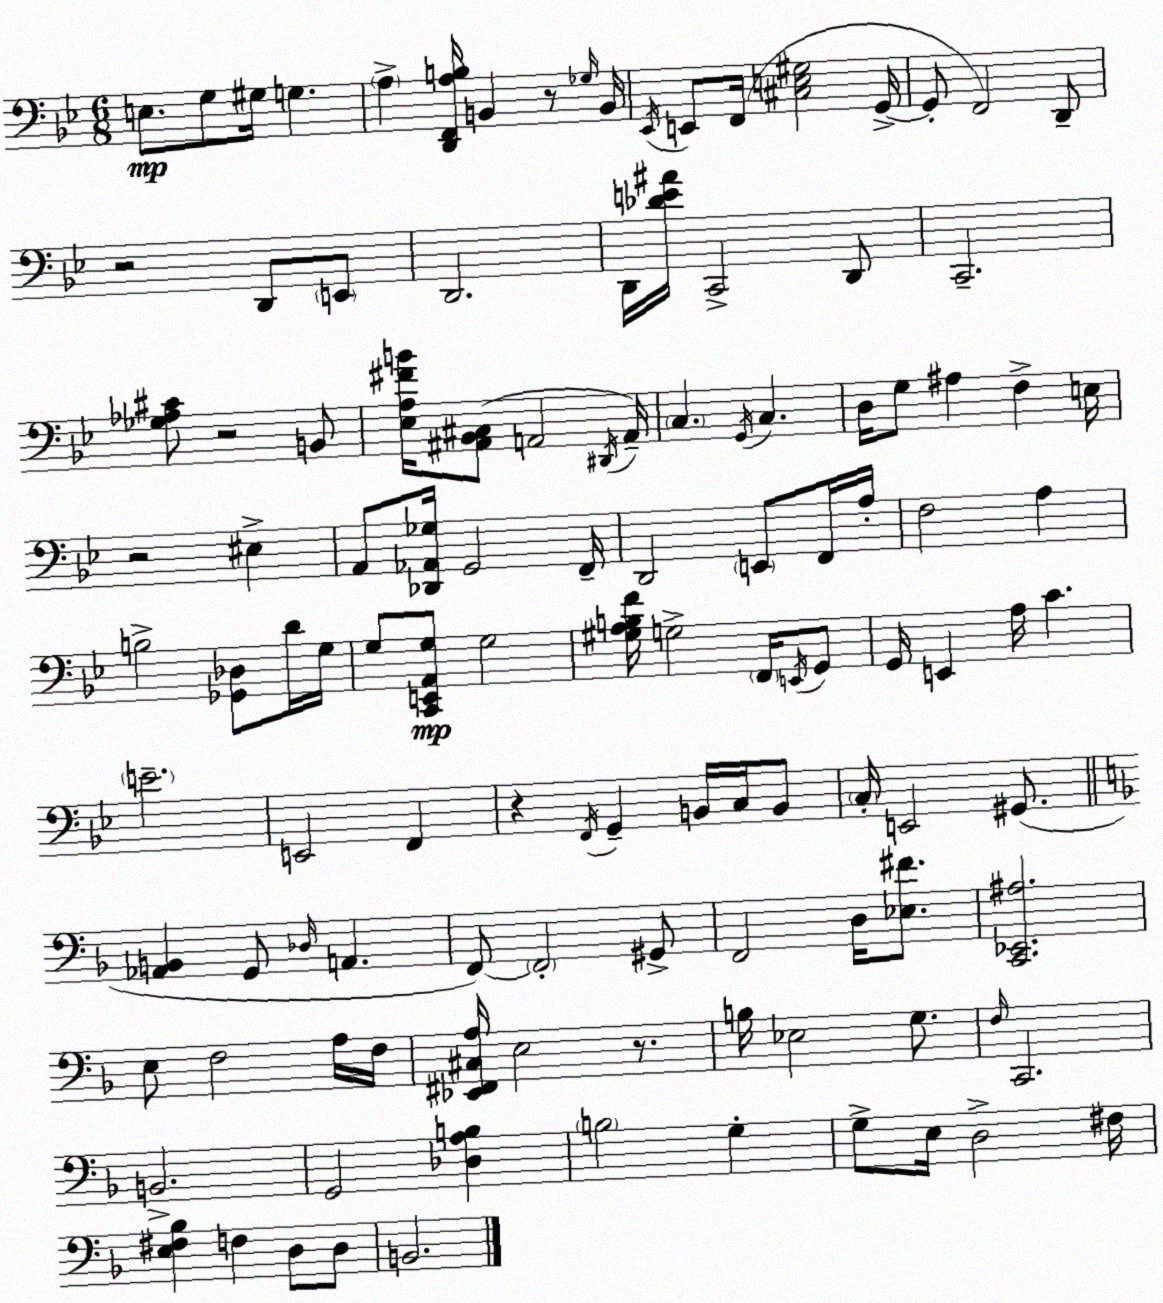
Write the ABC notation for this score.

X:1
T:
M:6/8
L:1/8
K:Gm clef=bass
!mp!=E,3/2 G, ^G,/2 =G,3 | !accent!A,2 [D,,F,,A,=B,]/2 =B,,2 z {_G,/2} =B,,/2 | {/E,,/2} =E,, (F,,/2 [^C,=E,^G,]4 !accent!=G,,/2- | .G,, F,,4) !tenuto!D,, |
z4 D,, =E,, | D,,6 | D,,/2 [_D=E^A]/2 !accent!C,,4 =D,, | !tenuto!C,,6 |
[_G,_A,^C] z4 =B,, | [E,A,^F=B]/2 ([^A,,_B,,^C,] =A,,4 {/^D,,/2} !tenuto!=A,,/2) | C,3 {/G,,/2} C,3 | D,/2 G, ^A,2 !accent!F,2 =E,/2 |
z4 !accent!^E,2 | A,, [_D,,_A,,_G,]/2 =G,,4 !tenuto!F,,/2 | D,,4 =E,, F,,/2 .A,/2 | F,4 A,2 |
!accent!=B,4 [_G,,_D,] =D/2 =G,/2 | G, !mp![C,,=E,,A,,G,] G,4 | [^G,A,=B,F]/2 !accent!=G,4 F,,/2 {/=E,,/2} =G,, | G,,/2 =E,,2 A,/2 C3 |
!tenuto!=E6 | =E,,4 F,,2 | z2 {/F,,/2} !tenuto!G,,2 =B,,/2 C,/2 =B,, | .C,/2 =E,,4 (^G,,3/2 ||
K:Dm clef=bass
[_A,,=B,,]2 G,, {_D,/2} =A,,3 | F,,-) .F,,4 !accent!^G,, | F,,4 D,/2 [_E,^F]3/2 | [C,,_E,,^A,]6 |
E, F,4 A,/2 F,/2 | [_E,,^F,,^C,A,]/2 =E,4 z3/2 | =B,/2 _E,4 G,3/2 | {F,/2} C,,6 |
!accent!=B,,6 | G,,4 [_D,A,=B,]2 | =B,4 .G,2 | !accent!G, E,/2 !accent!D,4 ^F,/2 |
[E,^F,B,]2 =F,2 D, D, | =B,,6 |]